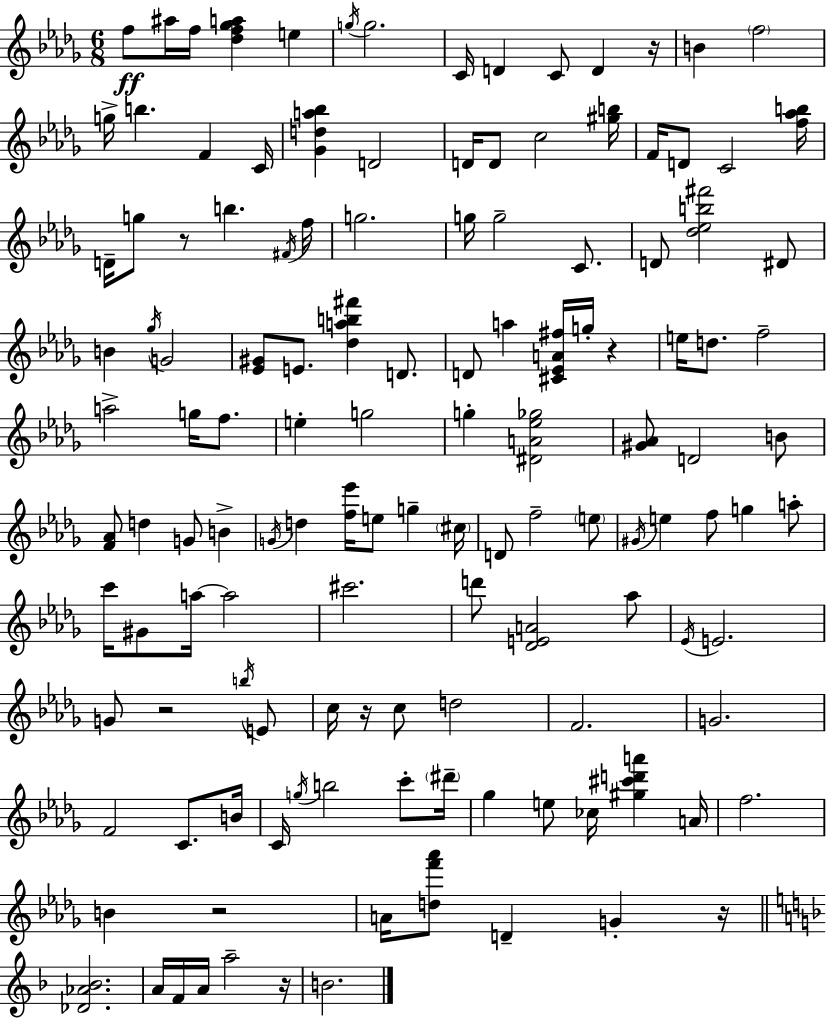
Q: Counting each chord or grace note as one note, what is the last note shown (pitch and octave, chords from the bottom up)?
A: B4